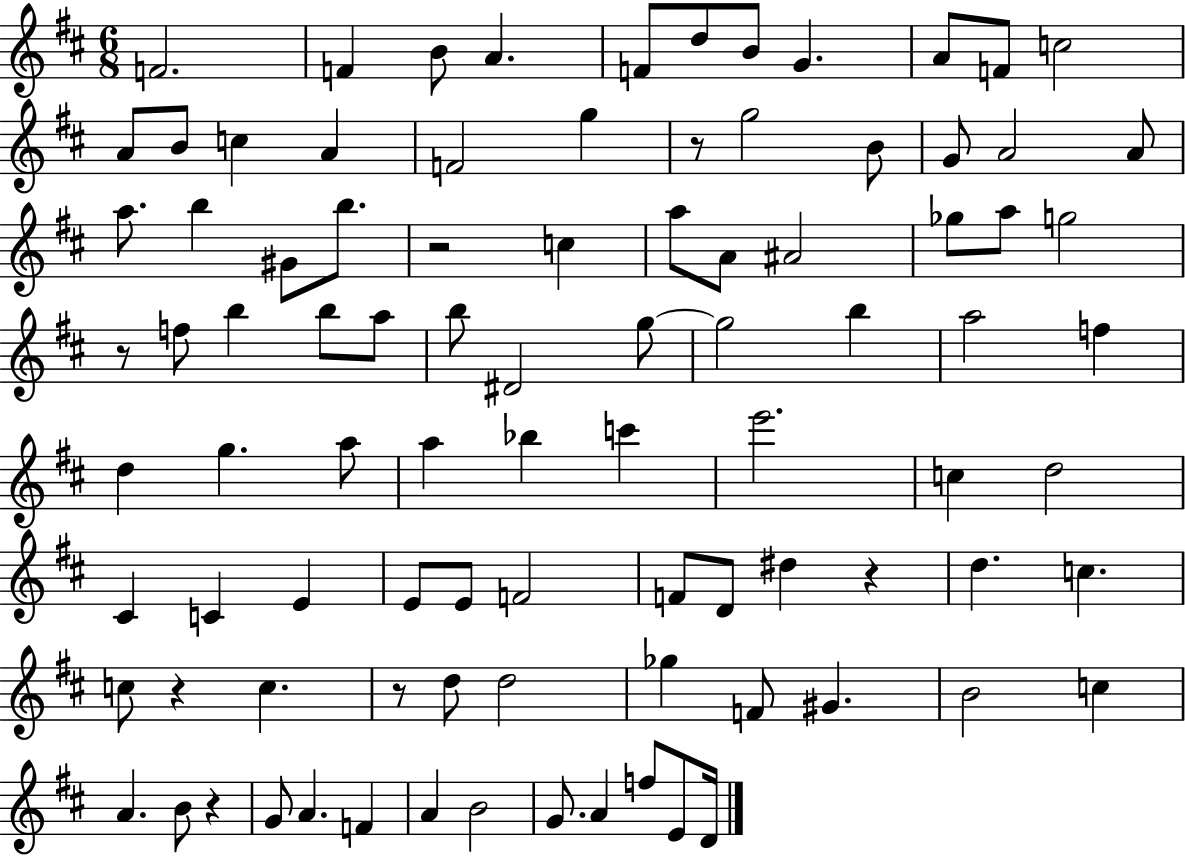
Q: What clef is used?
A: treble